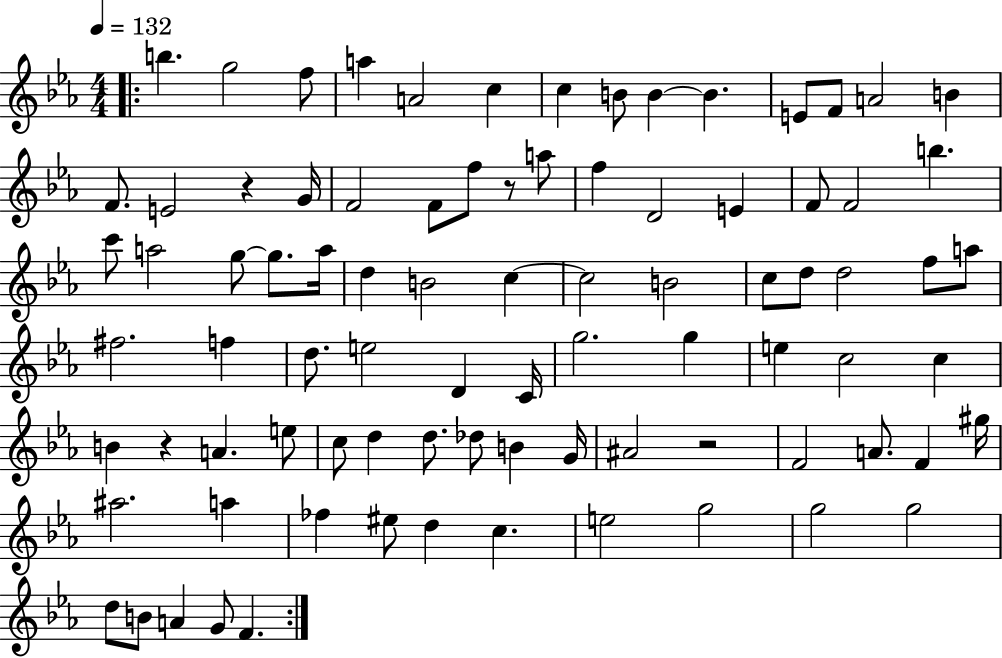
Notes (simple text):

B5/q. G5/h F5/e A5/q A4/h C5/q C5/q B4/e B4/q B4/q. E4/e F4/e A4/h B4/q F4/e. E4/h R/q G4/s F4/h F4/e F5/e R/e A5/e F5/q D4/h E4/q F4/e F4/h B5/q. C6/e A5/h G5/e G5/e. A5/s D5/q B4/h C5/q C5/h B4/h C5/e D5/e D5/h F5/e A5/e F#5/h. F5/q D5/e. E5/h D4/q C4/s G5/h. G5/q E5/q C5/h C5/q B4/q R/q A4/q. E5/e C5/e D5/q D5/e. Db5/e B4/q G4/s A#4/h R/h F4/h A4/e. F4/q G#5/s A#5/h. A5/q Fb5/q E#5/e D5/q C5/q. E5/h G5/h G5/h G5/h D5/e B4/e A4/q G4/e F4/q.